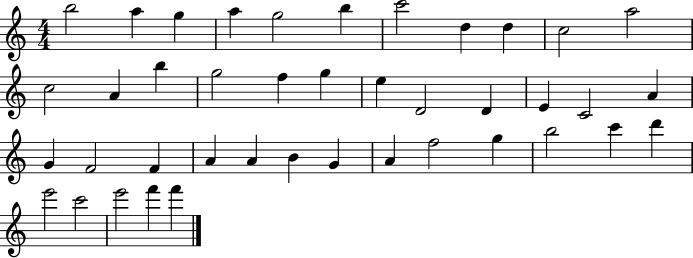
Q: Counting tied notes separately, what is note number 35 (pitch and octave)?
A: C6